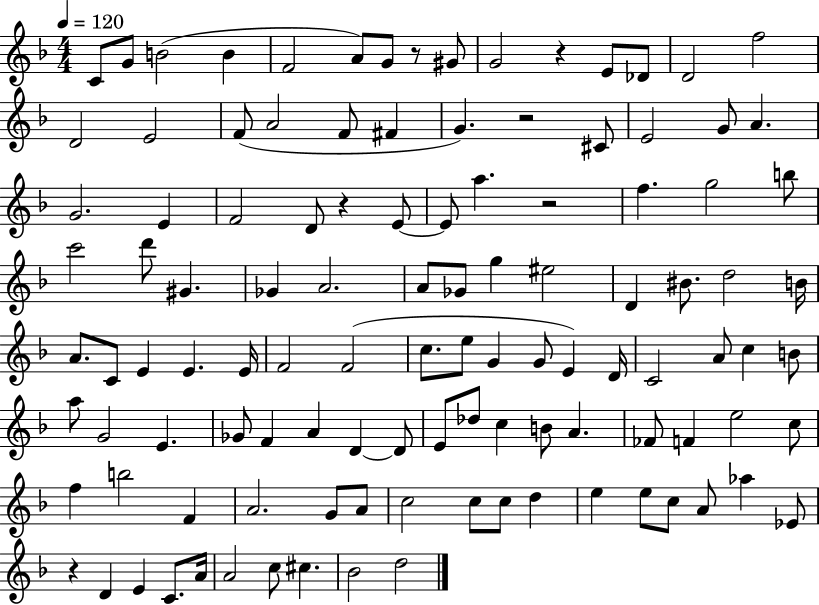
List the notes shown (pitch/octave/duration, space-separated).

C4/e G4/e B4/h B4/q F4/h A4/e G4/e R/e G#4/e G4/h R/q E4/e Db4/e D4/h F5/h D4/h E4/h F4/e A4/h F4/e F#4/q G4/q. R/h C#4/e E4/h G4/e A4/q. G4/h. E4/q F4/h D4/e R/q E4/e E4/e A5/q. R/h F5/q. G5/h B5/e C6/h D6/e G#4/q. Gb4/q A4/h. A4/e Gb4/e G5/q E#5/h D4/q B#4/e. D5/h B4/s A4/e. C4/e E4/q E4/q. E4/s F4/h F4/h C5/e. E5/e G4/q G4/e E4/q D4/s C4/h A4/e C5/q B4/e A5/e G4/h E4/q. Gb4/e F4/q A4/q D4/q D4/e E4/e Db5/e C5/q B4/e A4/q. Fb4/e F4/q E5/h C5/e F5/q B5/h F4/q A4/h. G4/e A4/e C5/h C5/e C5/e D5/q E5/q E5/e C5/e A4/e Ab5/q Eb4/e R/q D4/q E4/q C4/e. A4/s A4/h C5/e C#5/q. Bb4/h D5/h